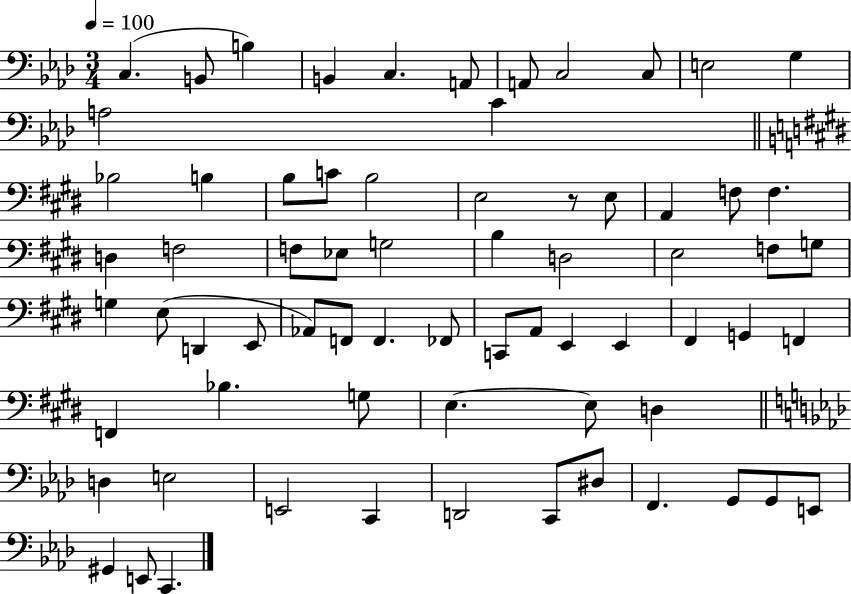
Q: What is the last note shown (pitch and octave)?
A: C2